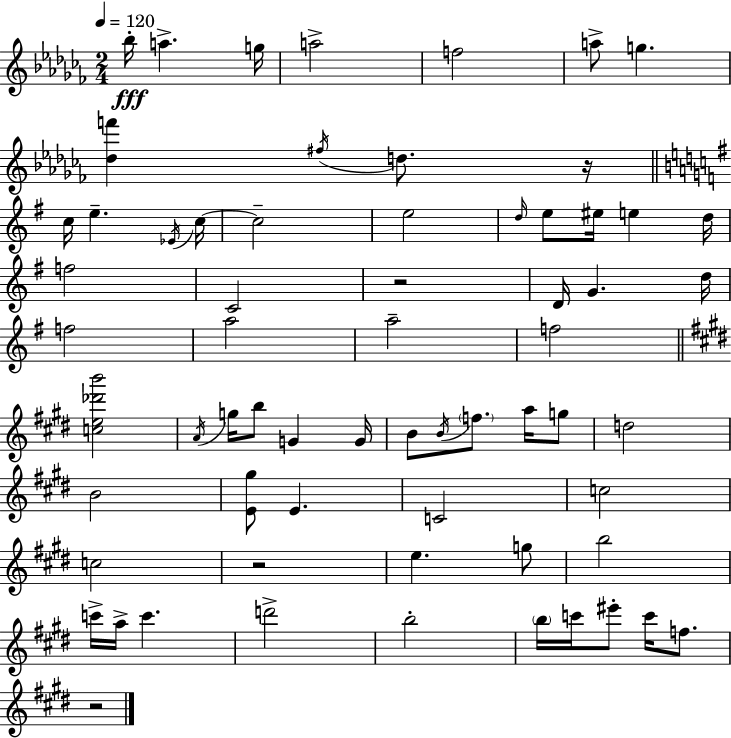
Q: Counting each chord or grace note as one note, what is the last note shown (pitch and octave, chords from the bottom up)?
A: F5